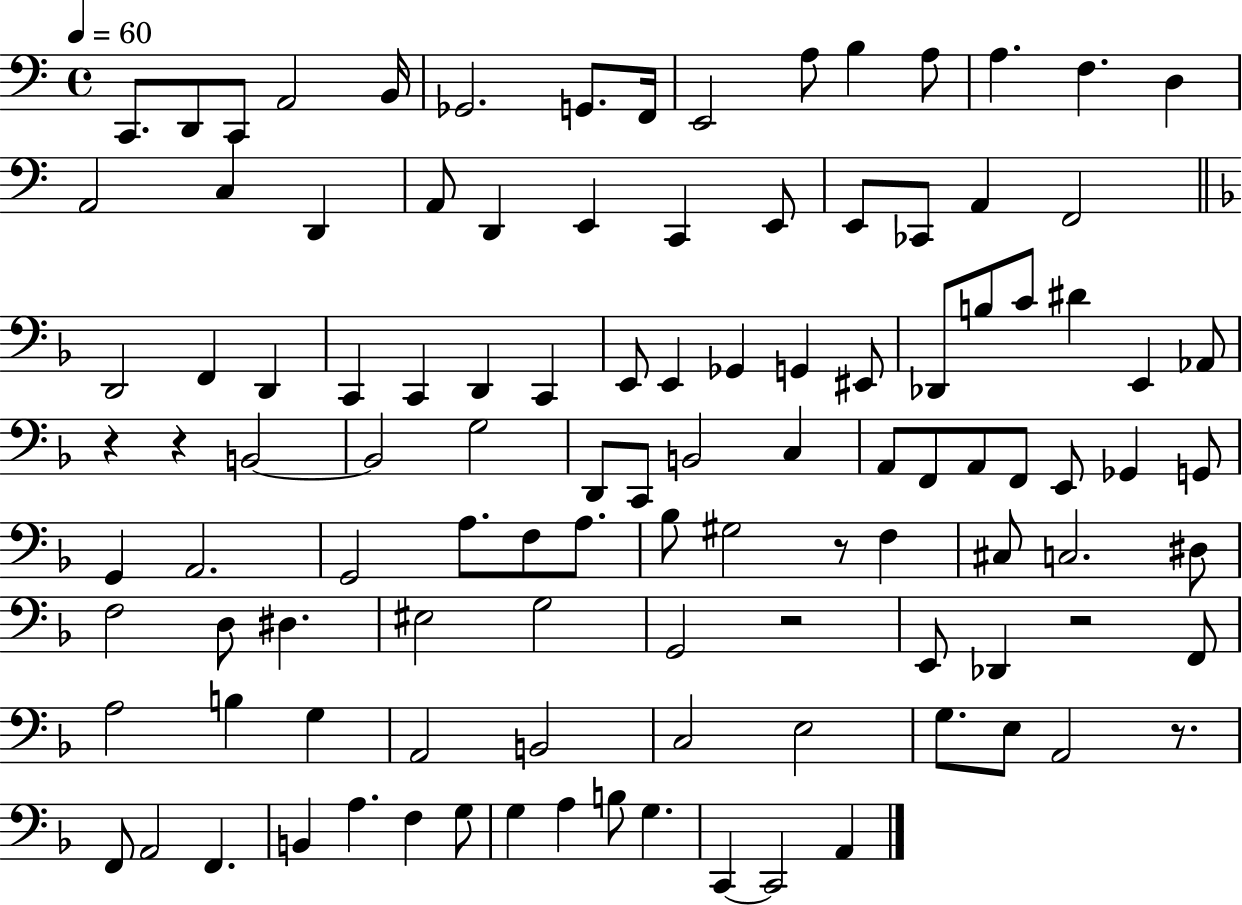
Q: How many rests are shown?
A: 6